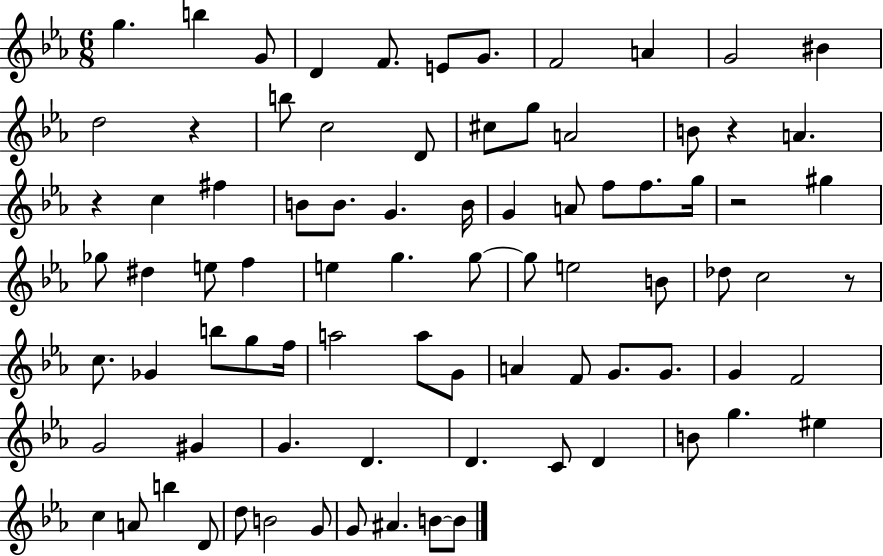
G5/q. B5/q G4/e D4/q F4/e. E4/e G4/e. F4/h A4/q G4/h B#4/q D5/h R/q B5/e C5/h D4/e C#5/e G5/e A4/h B4/e R/q A4/q. R/q C5/q F#5/q B4/e B4/e. G4/q. B4/s G4/q A4/e F5/e F5/e. G5/s R/h G#5/q Gb5/e D#5/q E5/e F5/q E5/q G5/q. G5/e G5/e E5/h B4/e Db5/e C5/h R/e C5/e. Gb4/q B5/e G5/e F5/s A5/h A5/e G4/e A4/q F4/e G4/e. G4/e. G4/q F4/h G4/h G#4/q G4/q. D4/q. D4/q. C4/e D4/q B4/e G5/q. E#5/q C5/q A4/e B5/q D4/e D5/e B4/h G4/e G4/e A#4/q. B4/e B4/e